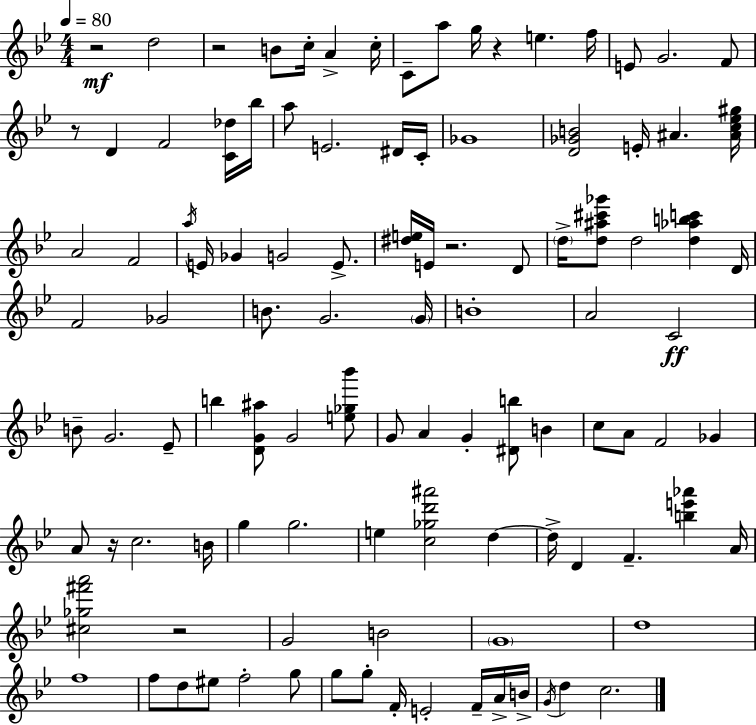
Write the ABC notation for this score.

X:1
T:
M:4/4
L:1/8
Q:1/4=80
K:Bb
!mf!z4 d4 | z4 =B .c/2 !accent!A2 .c/2 | !tenuto!C a g/2 z2 =e3 f/2 | =E G6 F |
z D2 F4 [C_d]/2 b/2 | a =E6 ^D/2 .C/2 | _G8 | [D_G=B]4 .=E/2 ^A3 [^Ac_e^g]/2 |
A4 F4 | {/a/2} =E/2 _G2 =G4 !accent!=E3/2 | [^d=e]/2 =E/2 z6 =D | !accent!d/2 [d^a^c'_g'] d4 [d_a=b=c']2 D/2 |
F4 _G4 | =B3/2 G6 G/2 | .=B8 | A4 !ff!C4 |
!tenuto!=B G6 !tenuto!E | =b2 [DG^a] G4 [=e_g_b'] | G A2 .G2 [^D=b] =B2 | c A F4 _G2 |
A z/2 c6 =B/2 | g2 g6 | =e2 [c_gd'^a']4 d2- | !accent!d/2 D2 !tenuto!F3 [=b=e'_a']2 =A/2 |
[^c_g^f'a']4 z4 | G4 =B4 | G8 | d8 |
f8 | f d ^e .f4 g | g .g .F/2 .=E4 !tenuto!F/2 !accent!A/2 !accent!=B/2 | {/G/2} d2 c6 |]